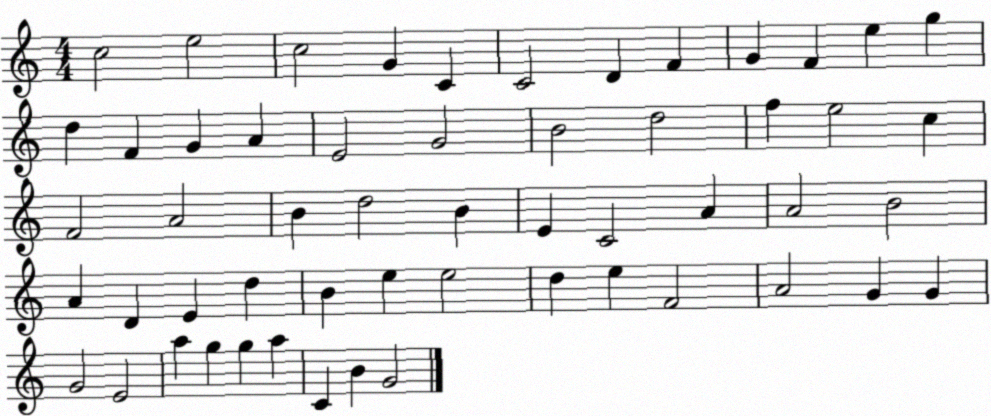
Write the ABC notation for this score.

X:1
T:
M:4/4
L:1/8
K:C
c4 e4 | c4 G2 C2 | C4 D2 F2 | G2 F2 e2 g2 |
d2 F2 G2 A2 | E4 G4 | B4 d4 | f2 e4 c2 |
F4 A4 | B2 d4 B2 | E2 C4 A2 | A4 B4 |
A2 D2 E2 d2 | B2 e2 e4 | d2 e2 F4 | A4 G2 G2 |
G4 E4 | a2 g2 g2 a2 | C2 B2 G4 |]